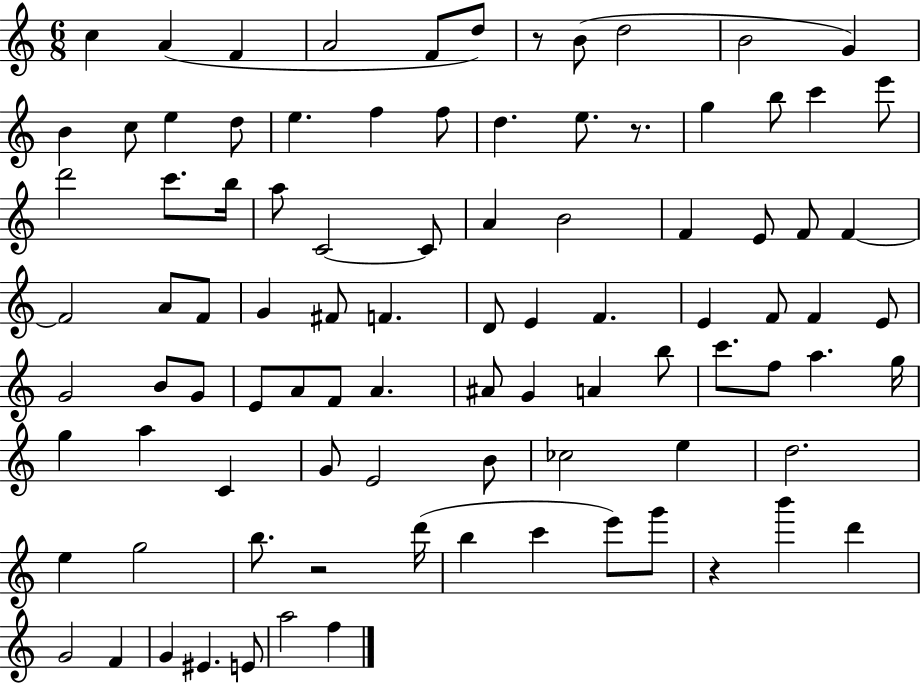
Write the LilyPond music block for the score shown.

{
  \clef treble
  \numericTimeSignature
  \time 6/8
  \key c \major
  c''4 a'4( f'4 | a'2 f'8 d''8) | r8 b'8( d''2 | b'2 g'4) | \break b'4 c''8 e''4 d''8 | e''4. f''4 f''8 | d''4. e''8. r8. | g''4 b''8 c'''4 e'''8 | \break d'''2 c'''8. b''16 | a''8 c'2~ c'8 | a'4 b'2 | f'4 e'8 f'8 f'4~ | \break f'2 a'8 f'8 | g'4 fis'8 f'4. | d'8 e'4 f'4. | e'4 f'8 f'4 e'8 | \break g'2 b'8 g'8 | e'8 a'8 f'8 a'4. | ais'8 g'4 a'4 b''8 | c'''8. f''8 a''4. g''16 | \break g''4 a''4 c'4 | g'8 e'2 b'8 | ces''2 e''4 | d''2. | \break e''4 g''2 | b''8. r2 d'''16( | b''4 c'''4 e'''8) g'''8 | r4 b'''4 d'''4 | \break g'2 f'4 | g'4 eis'4. e'8 | a''2 f''4 | \bar "|."
}